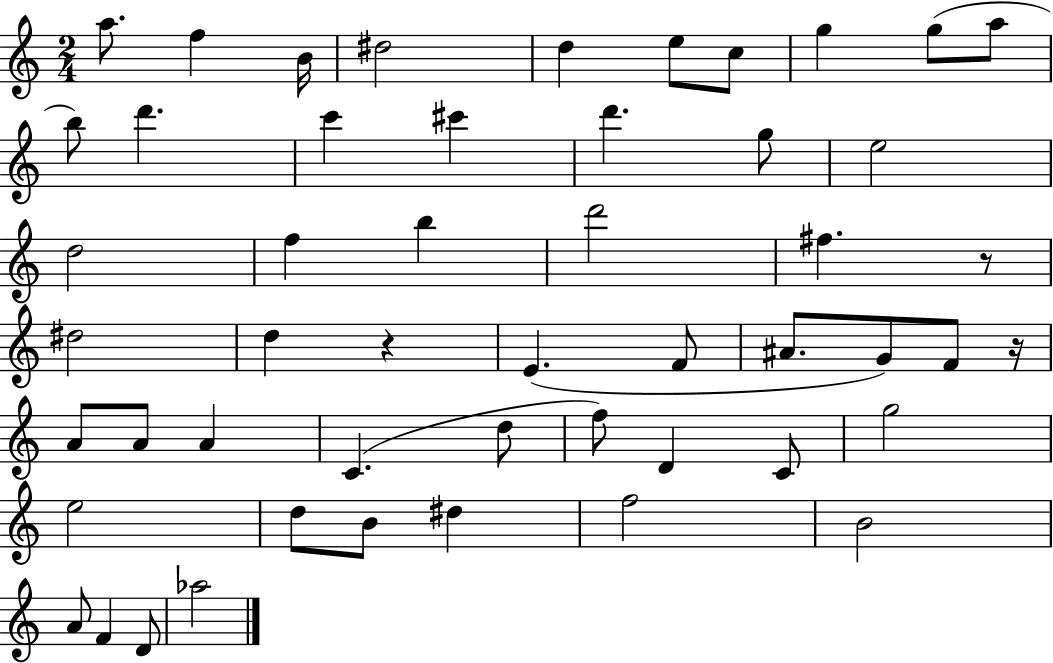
X:1
T:
M:2/4
L:1/8
K:C
a3/2 f2 B/2 | ^d4 | d2 e c | g2 (g a |
b) d'3 | c'2 ^c'2 | d'3 g | e4 |
d4 | f2 b2 | d'4 | ^f3 z |
^d4 | d2 z2 | (E3 F | ^A3/2 G) F z/2 |
A A A2 | (C3 d | f) D2 C | g4 |
e4 | d B ^d2 | f4 | B4 |
A F2 D | _a4 |]